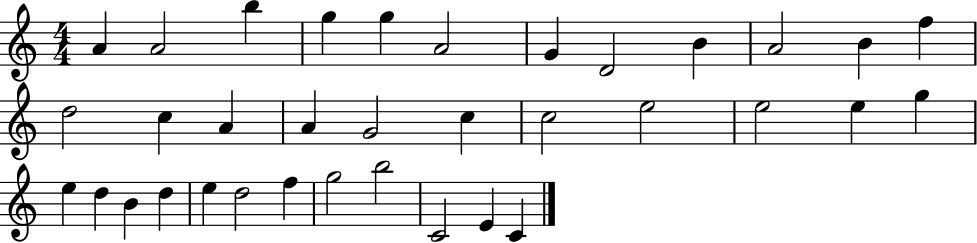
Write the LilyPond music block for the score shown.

{
  \clef treble
  \numericTimeSignature
  \time 4/4
  \key c \major
  a'4 a'2 b''4 | g''4 g''4 a'2 | g'4 d'2 b'4 | a'2 b'4 f''4 | \break d''2 c''4 a'4 | a'4 g'2 c''4 | c''2 e''2 | e''2 e''4 g''4 | \break e''4 d''4 b'4 d''4 | e''4 d''2 f''4 | g''2 b''2 | c'2 e'4 c'4 | \break \bar "|."
}